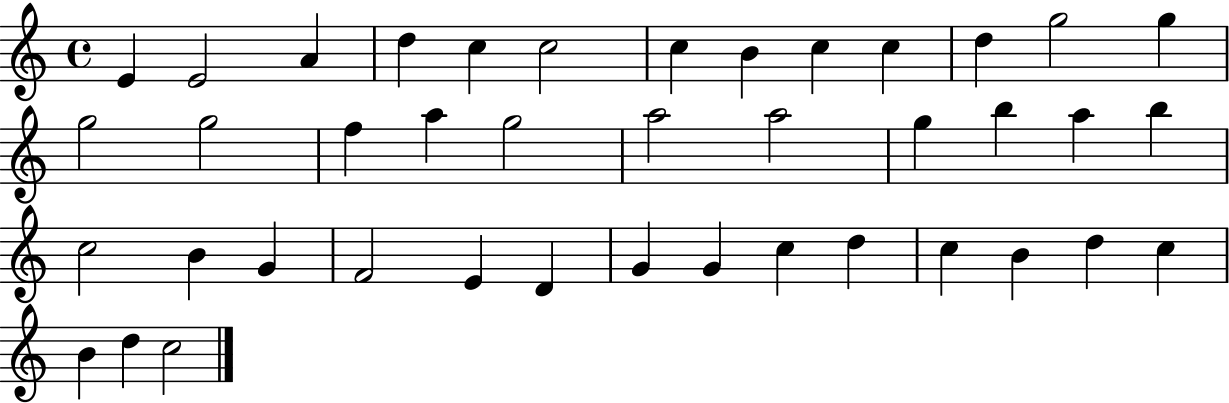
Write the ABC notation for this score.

X:1
T:
M:C
L:1/8
K:C
E2 E4 A2 | d2 c2 c4 | c2 B2 c2 c2 | d2 g4 g2 |
g4 g4 | f2 a2 g4 | a4 a4 | g2 b2 a2 b2 |
c4 B2 G2 | F4 E2 D2 | G2 G2 c2 d2 | c2 B2 d2 c2 |
B2 d2 c4 |]